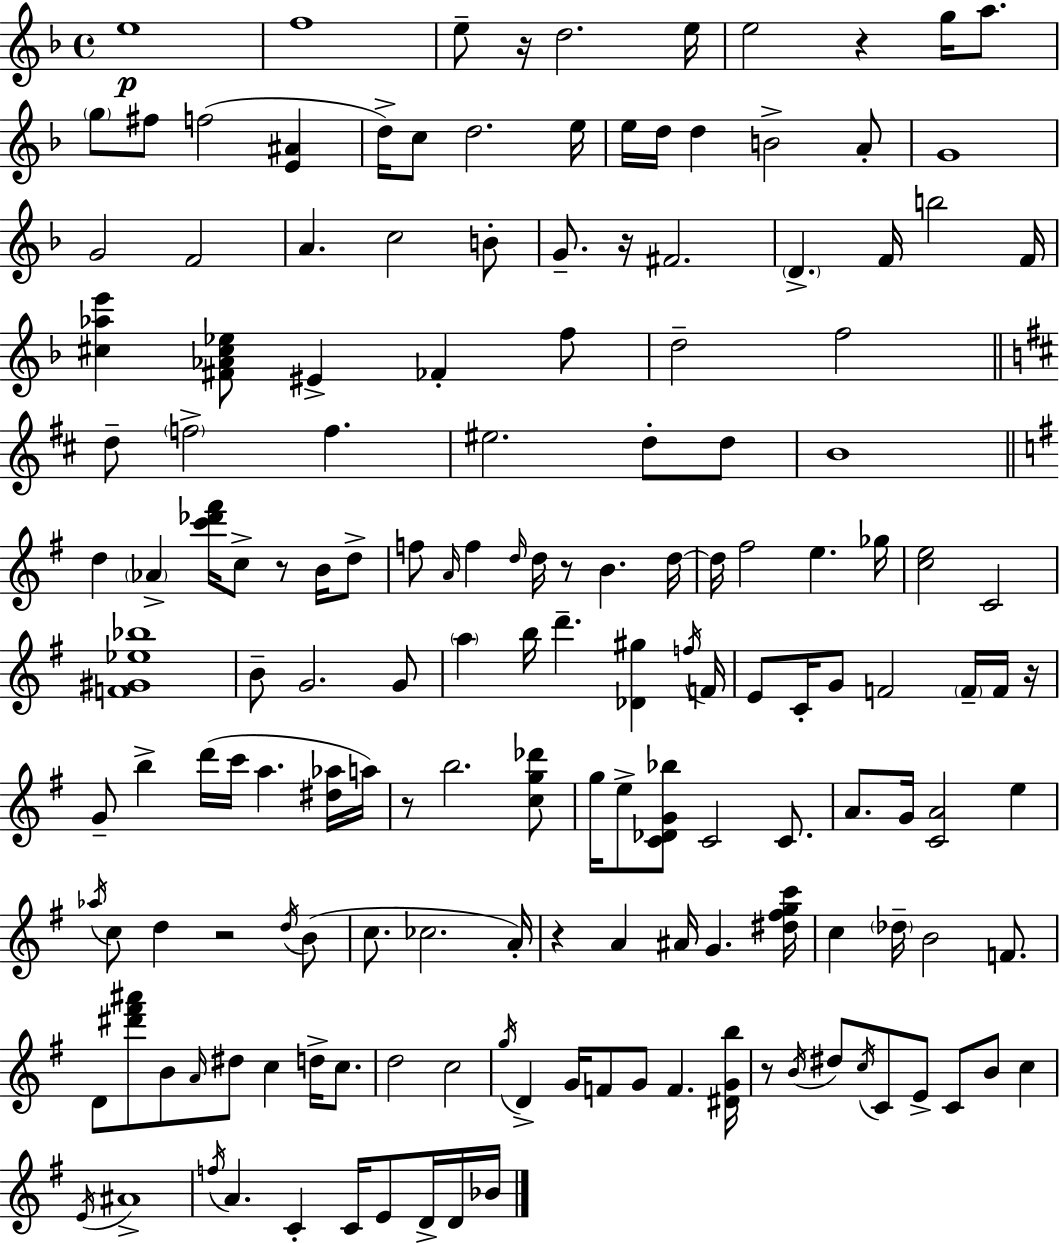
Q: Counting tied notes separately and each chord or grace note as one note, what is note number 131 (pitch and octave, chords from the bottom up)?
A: G4